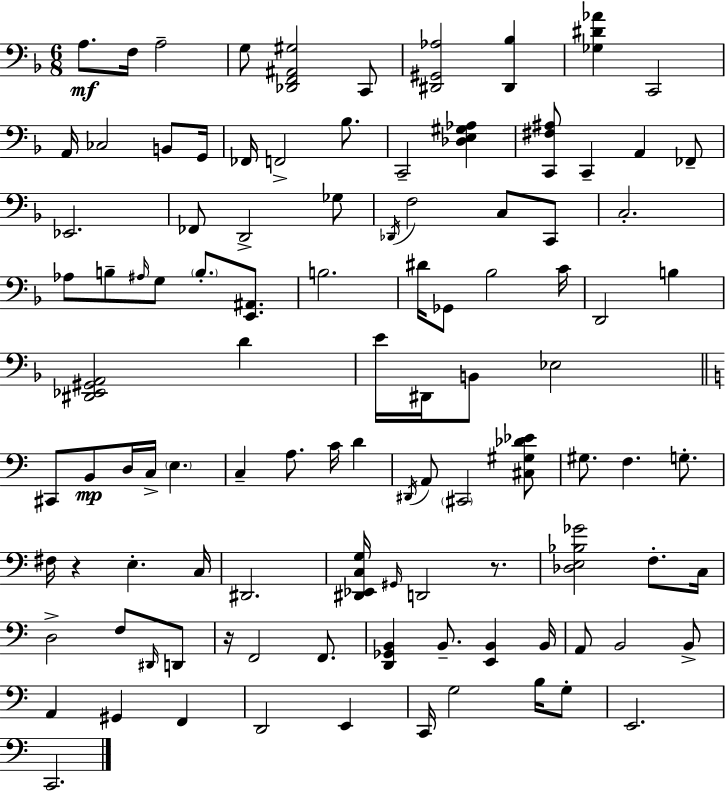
X:1
T:
M:6/8
L:1/8
K:Dm clef=bass
!mf!A,3/2 F,/2 !tenuto!A,4 | G, [_D,,F,,^A,,^G,]4 C,, | [^D,,^G,,_A,]4 [^D,,B,]2 | [_G,^D_A]2 C,,4 |
A,,/2 _C,4 =B,, G,,/2 | _F,,/2 !accent!=F,,4 B,3/2 | !tenuto!C,,4 [_D,E,^G,_A,]2 | [C,,^F,^A,] !tenuto!C,,2 =A,,2 !tenuto!_F,, |
_E,,6 | _F,, !accent!D,,4 _G, | {/_D,,/2} F,4 C, C,, | .C,6 |
_A, !tenuto!=B, {^A,/2} G, .=B,3/2 [E,,^A,,]3/2 | =B,6 | ^D/2 _G,, B,4 C/2 | D,,4 =B,2 |
[^D,,_E,,^G,,A,,]4 =D2 | E/2 ^D,,/2 =B,, _E,4 ||
K:C clef=bass
^C,, !mp!B,, D,/2 !accent!=C,/2 E,3 | !tenuto!C,2 A,3/2 C/2 D2 | {/^D,,/2} A,, ^C,,4 [^C,^G,_D_E] | ^G,3/2 F,3 .=G,3/2 |
^F,/2 z2 .E,3 C,/2 | ^D,,6 | [^D,,_E,,C,G,]/2 {^G,,/2} =D,,4 z3/2 | [_D,E,_B,_G]4 .F,3/2 C,/2 |
!accent!D,4 F, {^D,,/2} =D,, | z/2 F,,4 F,,3/2 | [D,,_G,,B,,]2 !tenuto!B,,3/2 [E,,B,,]2 B,,/2 | A,, B,,4 !accent!B,, |
A,,2 ^G,,2 F,,2 | D,,4 E,,2 | C,,/2 G,4 B,/2 .G, | E,,6 |
C,,6 |]